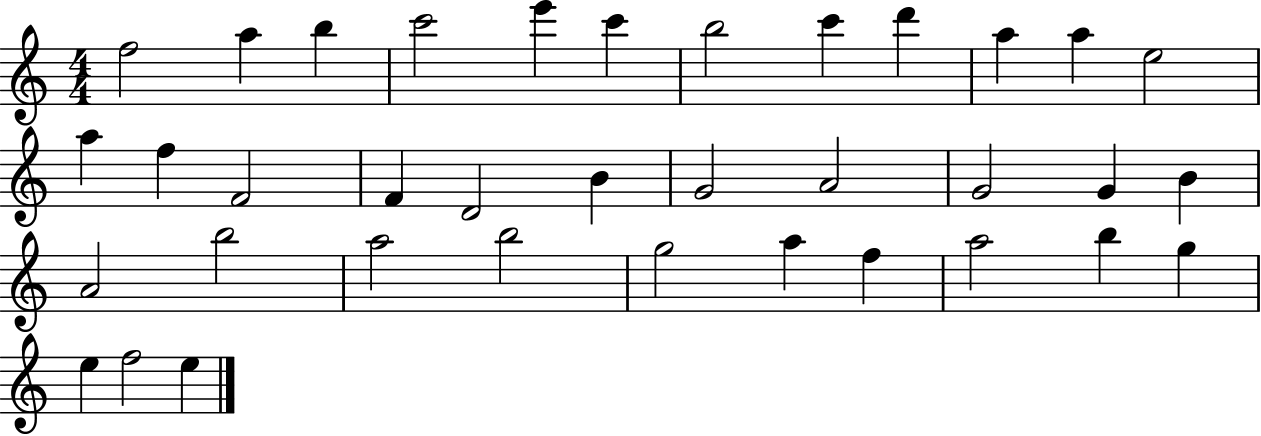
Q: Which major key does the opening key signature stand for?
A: C major